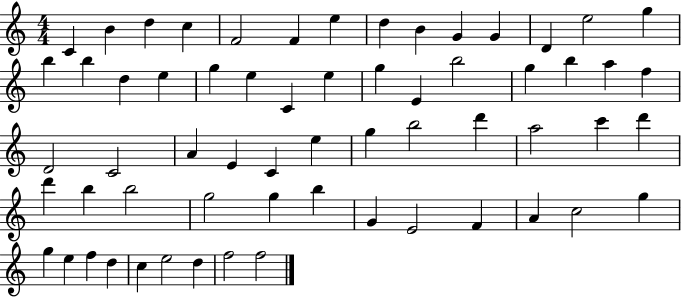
{
  \clef treble
  \numericTimeSignature
  \time 4/4
  \key c \major
  c'4 b'4 d''4 c''4 | f'2 f'4 e''4 | d''4 b'4 g'4 g'4 | d'4 e''2 g''4 | \break b''4 b''4 d''4 e''4 | g''4 e''4 c'4 e''4 | g''4 e'4 b''2 | g''4 b''4 a''4 f''4 | \break d'2 c'2 | a'4 e'4 c'4 e''4 | g''4 b''2 d'''4 | a''2 c'''4 d'''4 | \break d'''4 b''4 b''2 | g''2 g''4 b''4 | g'4 e'2 f'4 | a'4 c''2 g''4 | \break g''4 e''4 f''4 d''4 | c''4 e''2 d''4 | f''2 f''2 | \bar "|."
}